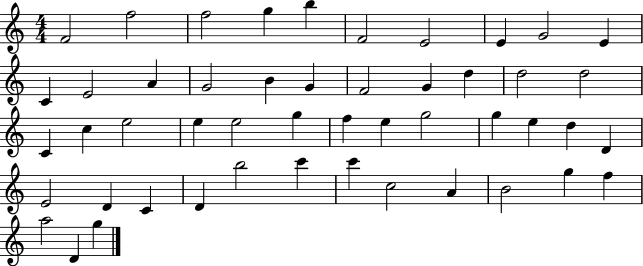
{
  \clef treble
  \numericTimeSignature
  \time 4/4
  \key c \major
  f'2 f''2 | f''2 g''4 b''4 | f'2 e'2 | e'4 g'2 e'4 | \break c'4 e'2 a'4 | g'2 b'4 g'4 | f'2 g'4 d''4 | d''2 d''2 | \break c'4 c''4 e''2 | e''4 e''2 g''4 | f''4 e''4 g''2 | g''4 e''4 d''4 d'4 | \break e'2 d'4 c'4 | d'4 b''2 c'''4 | c'''4 c''2 a'4 | b'2 g''4 f''4 | \break a''2 d'4 g''4 | \bar "|."
}